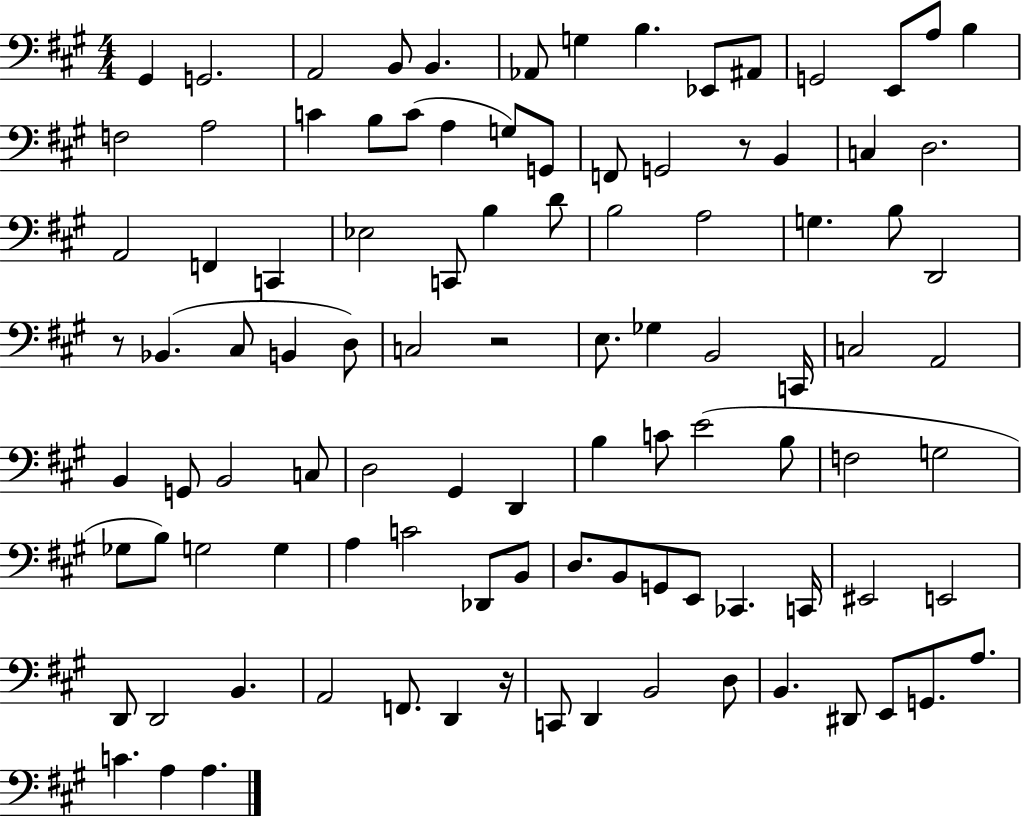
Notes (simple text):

G#2/q G2/h. A2/h B2/e B2/q. Ab2/e G3/q B3/q. Eb2/e A#2/e G2/h E2/e A3/e B3/q F3/h A3/h C4/q B3/e C4/e A3/q G3/e G2/e F2/e G2/h R/e B2/q C3/q D3/h. A2/h F2/q C2/q Eb3/h C2/e B3/q D4/e B3/h A3/h G3/q. B3/e D2/h R/e Bb2/q. C#3/e B2/q D3/e C3/h R/h E3/e. Gb3/q B2/h C2/s C3/h A2/h B2/q G2/e B2/h C3/e D3/h G#2/q D2/q B3/q C4/e E4/h B3/e F3/h G3/h Gb3/e B3/e G3/h G3/q A3/q C4/h Db2/e B2/e D3/e. B2/e G2/e E2/e Cb2/q. C2/s E#2/h E2/h D2/e D2/h B2/q. A2/h F2/e. D2/q R/s C2/e D2/q B2/h D3/e B2/q. D#2/e E2/e G2/e. A3/e. C4/q. A3/q A3/q.